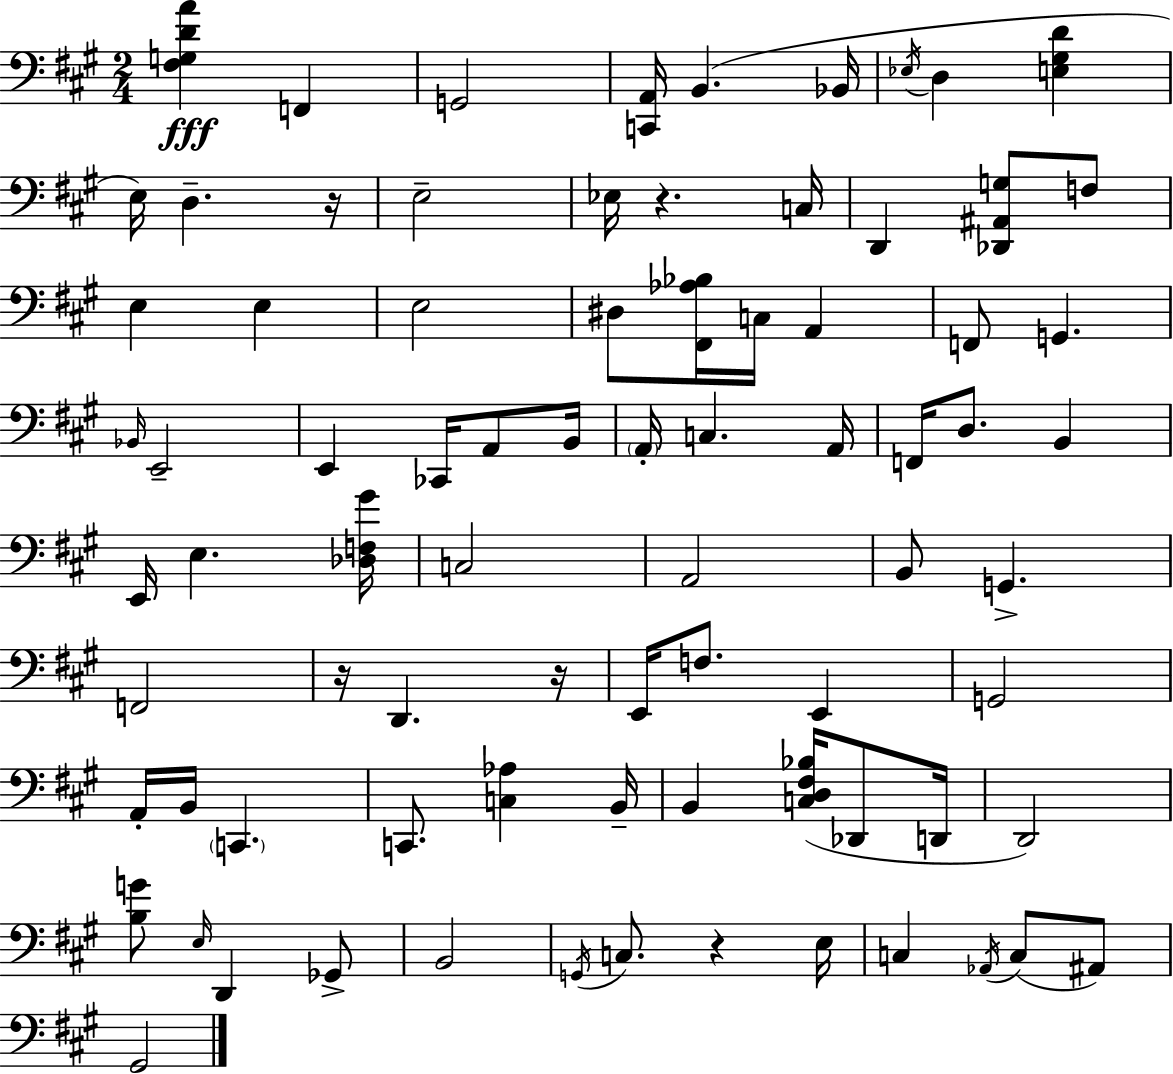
{
  \clef bass
  \numericTimeSignature
  \time 2/4
  \key a \major
  <fis g d' a'>4\fff f,4 | g,2 | <c, a,>16 b,4.( bes,16 | \acciaccatura { ees16 } d4 <e gis d'>4 | \break e16) d4.-- r16 | e2-- | ees16 r4. c16 | d,4 <des, ais, g>8 f8 | \break e4 e4 | e2 | dis8 <fis, aes bes>16 c16 a,4 | f,8 g,4. | \break \grace { bes,16 } e,2-- | e,4 ces,16 a,8 b,16 | \parenthesize a,16-. c4. a,16 | f,16 d8. b,4 | \break e,16 e4. <des f gis'>16 | c2 | a,2 | b,8 g,4.-> | \break f,2 | r16 d,4. r16 | e,16 f8. e,4 | g,2 | \break a,16-. b,16 \parenthesize c,4. | c,8. <c aes>4 b,16-- | b,4 <c d fis bes>16( des,8 d,16 | d,2) | \break <b g'>8 \grace { e16 } d,4 ges,8-> | b,2 | \acciaccatura { g,16 } c8. r4 e16 | c4 \acciaccatura { aes,16 }( c8 ais,8) | \break gis,2 | \bar "|."
}